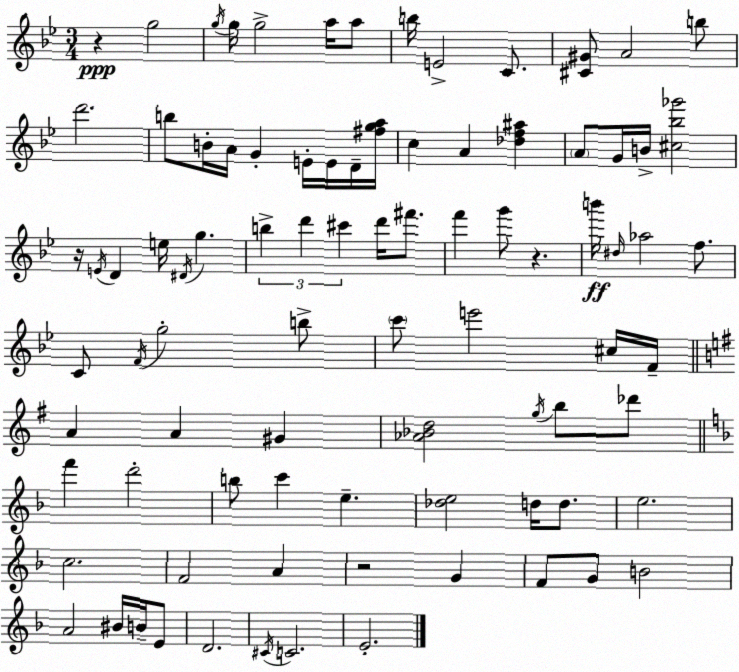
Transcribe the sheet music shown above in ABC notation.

X:1
T:
M:3/4
L:1/8
K:Gm
!ppp!z2 g4 | {/g/2} g/2 !accent!g4 a/2 a | =b/2 !accent!=E4 C3/2 | [^C^G] A4 =b |
d'6 | =b .=B/2 A/2 .G2 .=E/2 =E/2 !tenuto!D/2 [^fga]/2 | c2 A2 [_df^a]2 | A G/2 !accent!=B/2 [^c_b_g']4 |
z/2 {/=E/2} D2 =e/2 {/^D/2} g3 | (3!accent!=b2 d'2 ^c'2 d'/2 ^f'3/2 | f'2 g' z3 | !ff!=b'/2 {^d/2} _a4 f3/2 |
C {/F/2} .g4 !accent!=b | c' =e'4 ^c/2 !tenuto!F/2 ||
K:Em
A2 A2 ^G2 | [_A_Bd]4 {/g/2} =b _d' ||
K:Dm
f'2 .d'4 | =b c'2 !tenuto!e3 | [_de]4 =d/2 =d3/2 | e6 |
c6 | F4 A2 | z4 G2 | F G =B4 |
A4 ^B/2 !tenuto!=B/2 E | D6 | {/^C/2} =C6 | .E6 |]